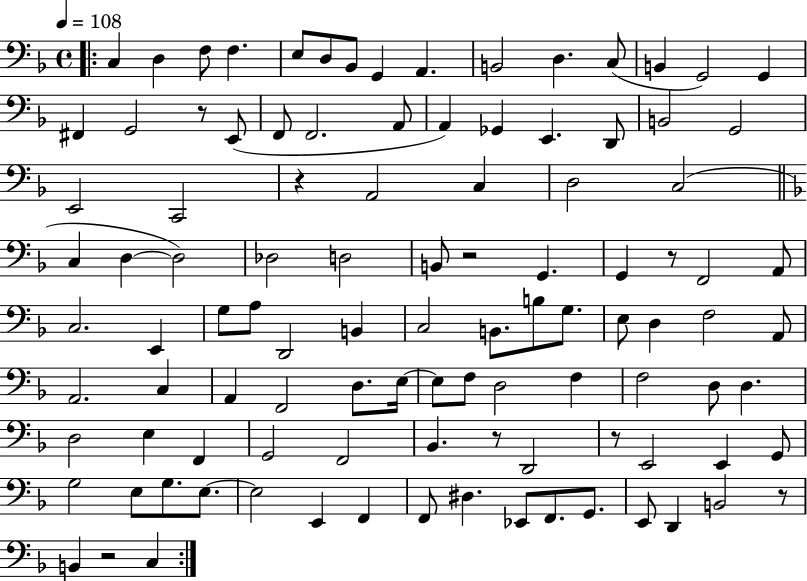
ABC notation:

X:1
T:
M:C
L:1/8
Q:1/4=108
K:F clef=bass
|: C,2 D,2 F, F,3 | E, D, B,, G,,2 A,,3 | =B,,4 D,3 (C, | =B,,2 G,,4) G,,2 |
^F,,2 G,,4 z (E,, | F,, F,,6 A,, | A,,2) _G,,2 E,,3 D,, | =B,,4 G,,4 |
E,,4 C,,4 | z2 A,,4 C,2 | D,4 (C,4 ||
K:Dm clef=bass
C,2 D,2- D,4) | _D,4 =D,4 | =B,, z4 G,,3 | G,,2 z F,,4 A,, |
C,6 E,,2 | G, A, D,,4 =B,,2 | C,4 =B,,3/2 =B, G,3/2 | E, D,2 F,4 A,, |
A,,6 C,2 | A,,2 F,,4 D,3/2 E,/2- | E, F, D,4 F,2 | F,4 D, D,3 |
D,4 E,2 F,,2 | G,,4 F,,4 | B,,3 z D,,4 | z E,,4 E,,2 G,, |
G,4 E, G,3/2 E,3/2- | E,4 E,,2 F,,2 | F,, ^D,3 _E,, F,,3/2 G,,3/2 | E,, D,,2 =B,,4 z |
=B,,2 z4 C,2 :|